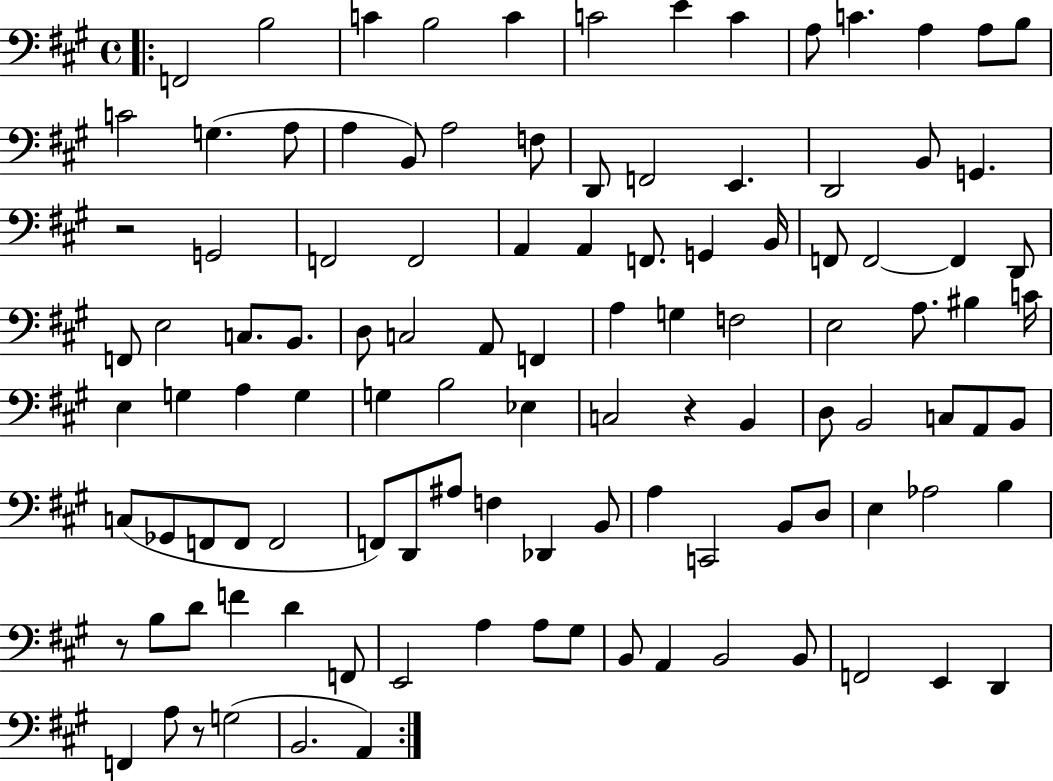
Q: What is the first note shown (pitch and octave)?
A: F2